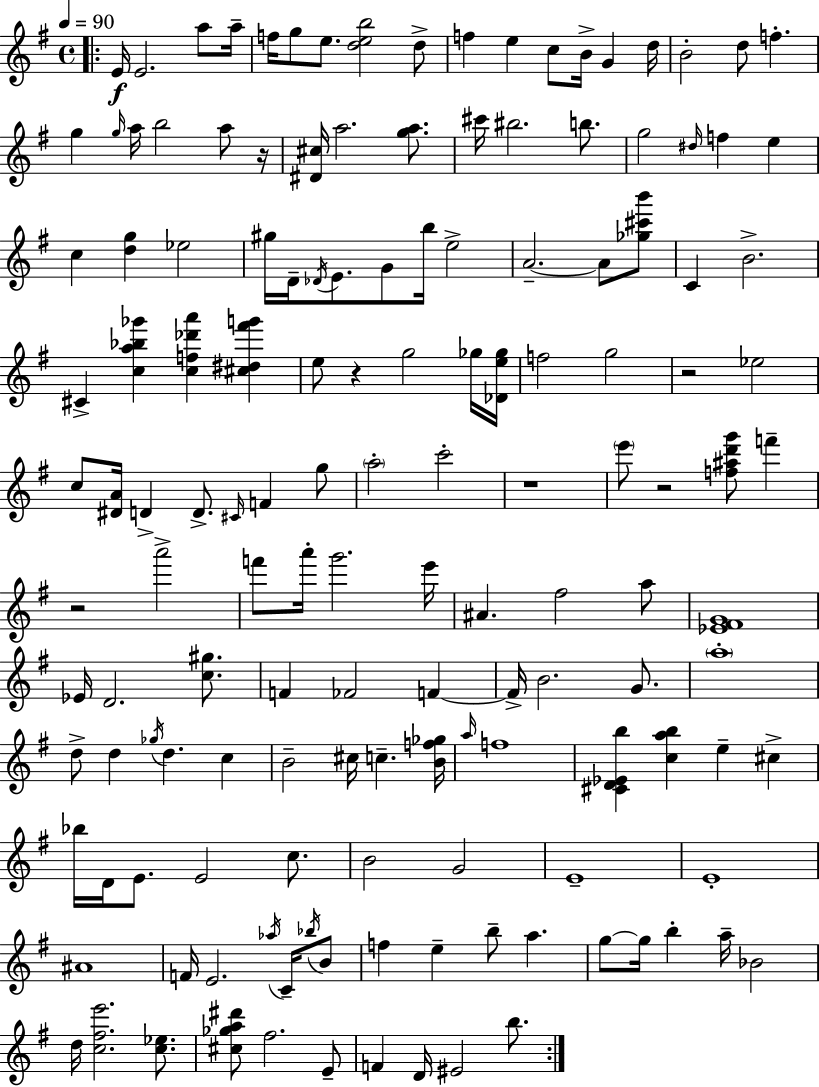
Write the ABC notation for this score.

X:1
T:
M:C
L:1/8
Q:1/4=90
K:G
|: !f!E/2 E6 a !tenuto!a/2 | =f/2 g e3/2 [deb]4 !accent!d | =f2 e2 c !accent!B/2 G2 d/2 | .B4 d .=f3 |
g2 {g/2} a/2 b4 a z/2 | [^D^c]/2 a6 [ga]3/2 | ^c'/2 ^b6 =b3/2 | g4 {^d/2} =f2 e2 |
c2 [dg]2 _e4 | ^g/2 !tenuto!D/2 {/_D/2} E3/2 =G b/2 !accent!e4 | !tenuto!A6- A [_g^c'b'] | C2 !accent!B6 |
!accent!^C2 [=ca_b_g']2 [=c=f_d'a']2 [^c^d^f'=g']2 | e z2 g4 _g/2 [_De_g]/2 | =f4 g4 | z4 _e4 |
c [^DA]/2 !accent!=D2 !accent!=D3/2 {^C/2} =F2 g | .a4 .c'4 | z8 | e' z4 [=f^ad'g'] !tenuto!=f'2 |
z4 !accent!a'4 | =f' .a'/2 g'6 e'/2 | ^A3 f4 =a | [_EFG]8 |
_E/2 D6 [c^g]3/2 | =F2 _F4 =F2- | !accent!=F/2 B6 G3/2 | .a8 |
!accent!d d2 {/_g/2} d3 c2 | !tenuto!B4 ^c/2 !tenuto!=c3 [B=f_g]/2 | {a/2} =f8 | [^CD_Eb]2 [=cab]2 !tenuto!=e2 !accent!^c2 |
_b/2 D/2 E3/2 E4 c3/2 | B4 G4 | !tenuto!E8 | .E8 |
^A8 | =F/2 E6 {/_a/2} !tenuto!C/2 {/_b/2} =B | =f2 !tenuto!e2 !tenuto!b a3 | g- g/2 .b2 !tenuto!a/2 _B4 |
d/2 [cfe']6 [c_e]3/2 | [^c_ga^d'] f6 !tenuto!E | =F2 D/2 ^E4 b3/2 :|